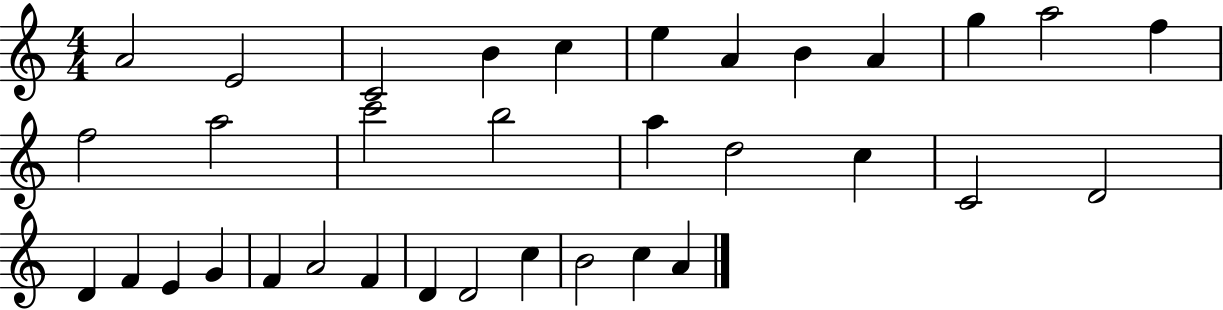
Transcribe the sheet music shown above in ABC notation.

X:1
T:
M:4/4
L:1/8
K:C
A4 E4 | C4 B2 c2 | e2 A2 B2 A2 | g2 a4 f2 |
f4 a4 | c'4 b4 | a2 d4 c2 | C4 D4 |
D2 F2 E2 G2 | F2 A4 F2 | D2 D4 c2 | B4 c2 A2 |]